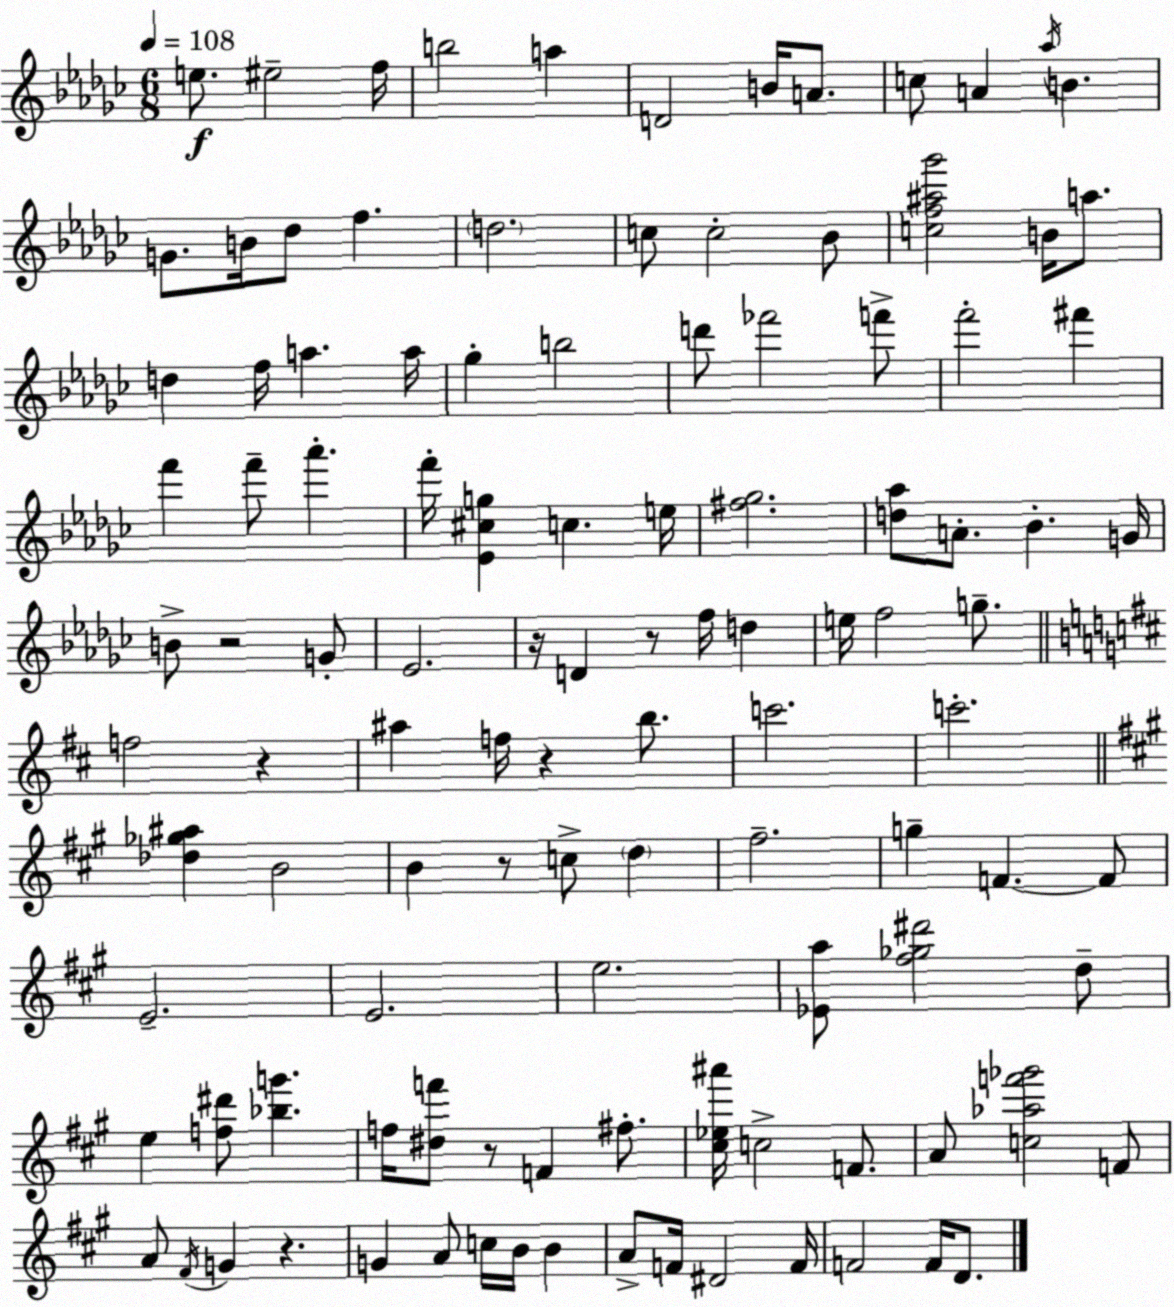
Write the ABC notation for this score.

X:1
T:
M:6/8
L:1/8
Q:1/4=108
K:Ebm
!f!=e3/2 !tenuto!^e4 f/2 | =b4 =a2 | =D4 =B/2 =A3/2 | =c =A2 {/_a/2} =B3 |
=G3/2 =B/2 d f3 | =d6 | =c .=c4 B | [=cf^ag']4 =B/2 =a3/2 |
=d2 f/2 =a3 =a/2 | .g2 =b4 | =d' _f'4 !accent!=f' | .f'4 ^f'2 |
f'2 !tenuto!f' .a'3 | .f'/2 [E^c=g]2 =c3 =e/2 | [^fg]6 | [=da] .=A3/2 .B3 =G/2 |
!accent!=B z4 .=G | E6 | z/2 =D2 z f/2 =d2 | =e/2 f4 !tenuto!=g3/2 ||
K:D
=f4 z2 | ^a2 =f/2 z2 b3/2 | =c'6 | .=c'6 ||
K:A
[_d_g^a]2 B4 | B2 z !accent!=c d2 | !tenuto!f6 | !tenuto!=g2 =F3- =F |
!tenuto!E6 | E6 | e6 | [_Ea] [f_g^d']4 !tenuto!=d |
e2 [=f^d'] [_b=g']3 | =f/2 [^d=f'] z =F2 .^f3/2 | [c_e^a']/2 !accent!=c4 =F3/2 | A [=c_a=f'_g']4 =F |
A {/F/2} =G2 z3 | =G2 A =c/2 B/2 B2 | !accent!A =F/2 ^D4 =F/2 | =F4 =F/2 D3/2 |]